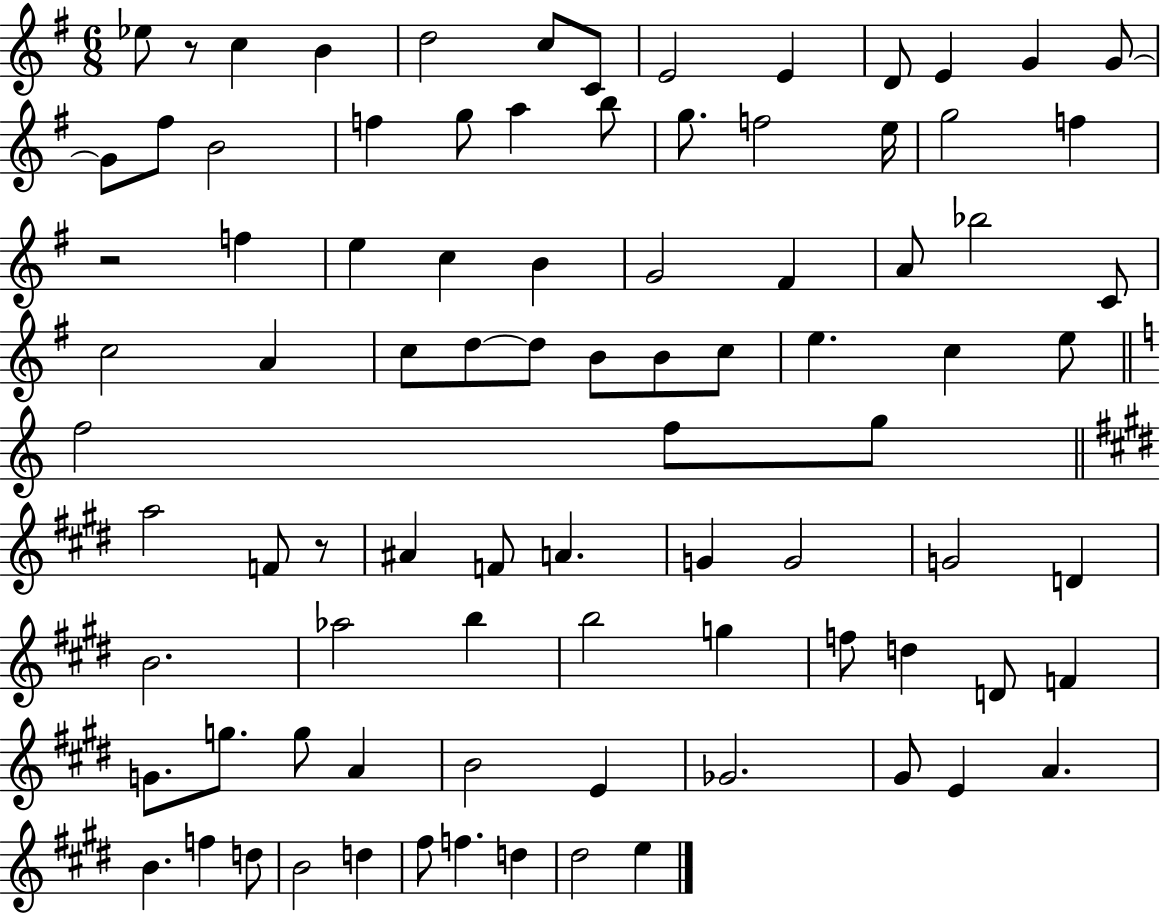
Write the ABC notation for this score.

X:1
T:
M:6/8
L:1/8
K:G
_e z c2 B2 | d4 c C | E4 E2 | D E2 G2 G- |
G f B4 | =f2 g a2 b | g3/2 =f4 e/2 | g4 =f2 |
z4 =f2 | e2 c2 B2 | G4 F2 | A _b4 C |
c4 A2 | c d- d B B c | e3 c2 e ||
K:Am
f4 f g ||
K:E
a4 =F z | ^A2 =F =A3 | =G2 =G4 | =G4 =D2 |
B6 | _a4 b2 | b4 =g2 | =f =d2 =D =F2 |
=G3/2 =g3/2 =g A2 | B4 E2 | _G6 | G E2 A3 |
B3 =f2 =d | B4 =d2 | f =f3 =d2 | d4 e2 |]